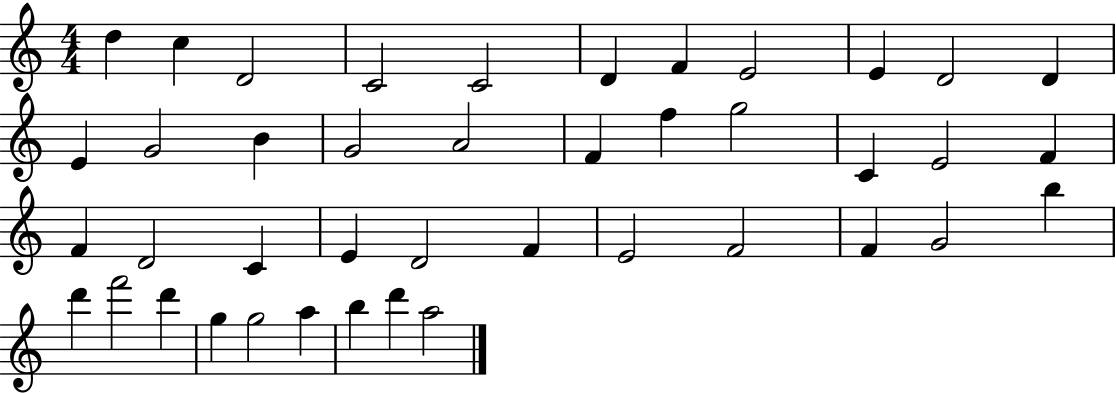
D5/q C5/q D4/h C4/h C4/h D4/q F4/q E4/h E4/q D4/h D4/q E4/q G4/h B4/q G4/h A4/h F4/q F5/q G5/h C4/q E4/h F4/q F4/q D4/h C4/q E4/q D4/h F4/q E4/h F4/h F4/q G4/h B5/q D6/q F6/h D6/q G5/q G5/h A5/q B5/q D6/q A5/h